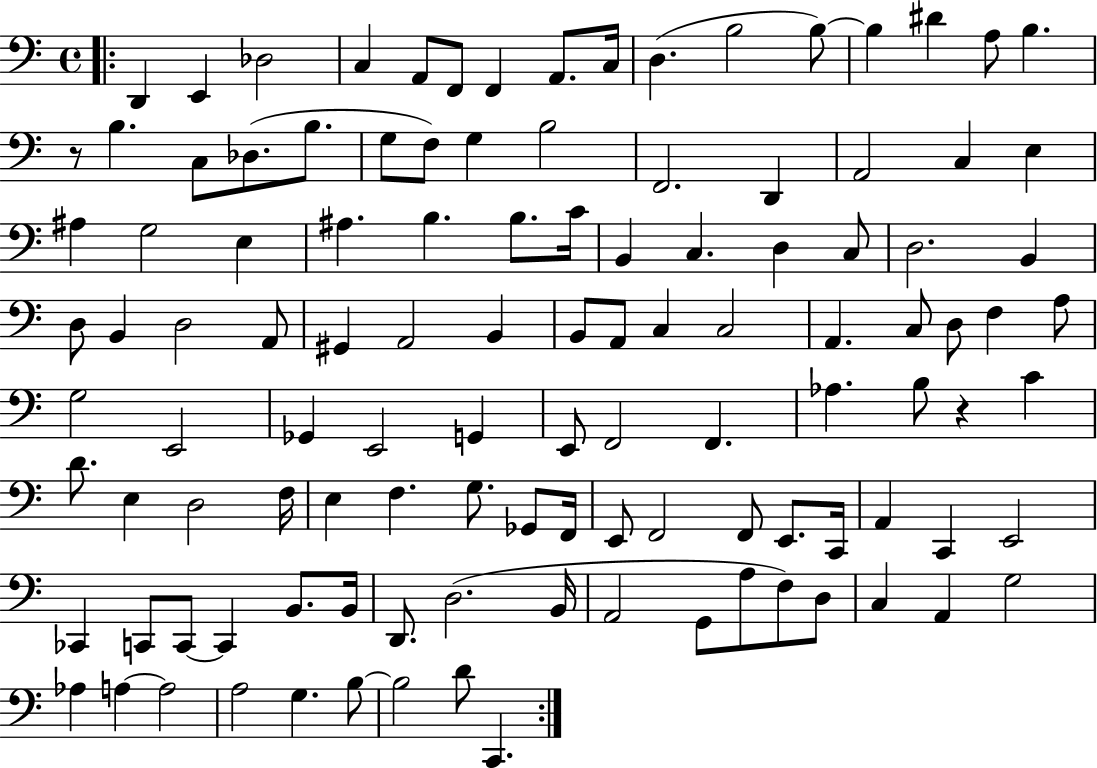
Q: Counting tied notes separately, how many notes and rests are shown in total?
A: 114